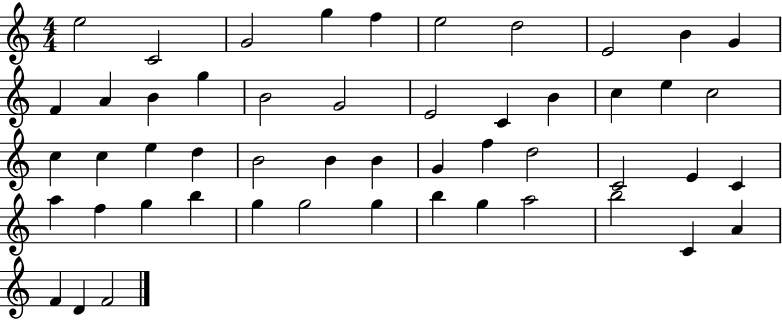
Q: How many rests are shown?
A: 0